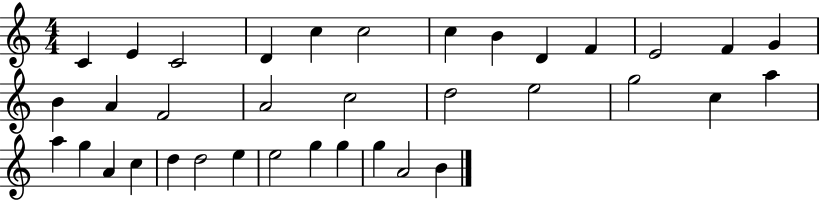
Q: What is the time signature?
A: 4/4